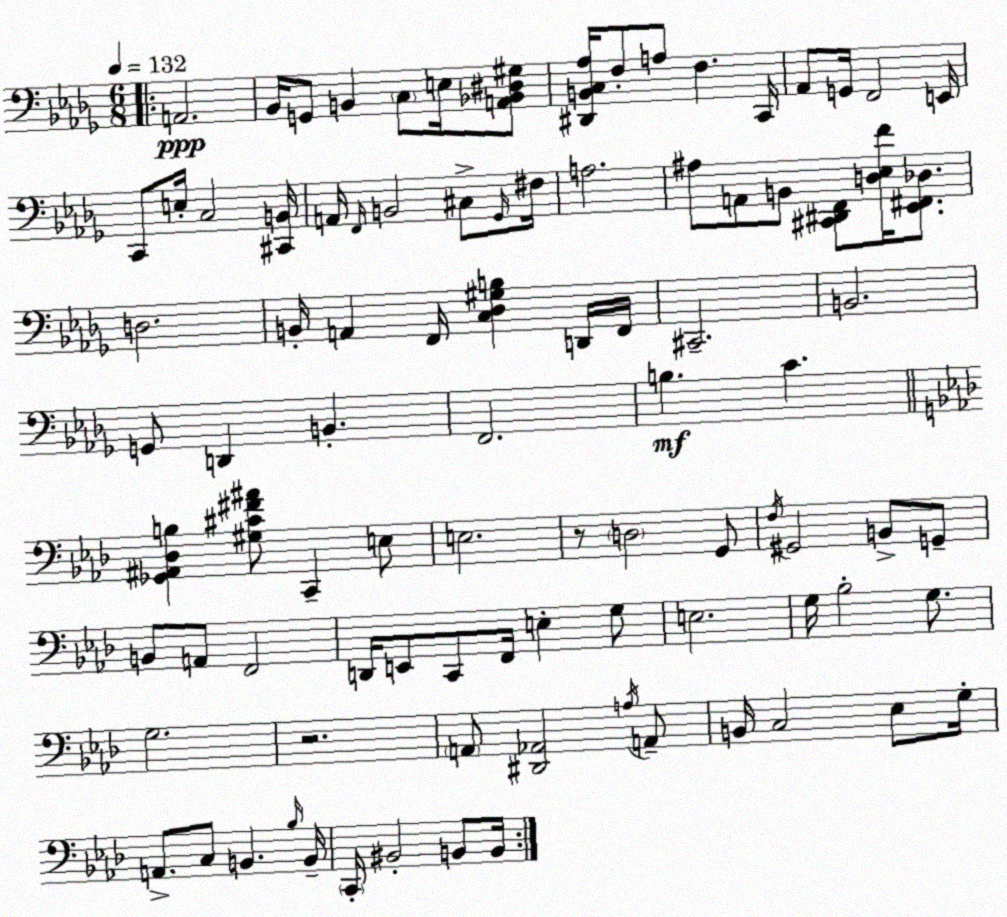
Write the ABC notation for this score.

X:1
T:
M:6/8
L:1/8
Q:1/4=132
K:Bbm clef=bass
|: !ppp!=A,,6 | B,,/2 =G,, =B,,2 C, =E,/2 [=A,,_B,,^D,^G,] | [^D,,=B,,C,A,]/2 .F, =A, F,3 C,,/2 | A,, =G,,/2 F,,4 =E,,/2 |
C,, .=E,/2 C,4 [^C,,=B,,]/2 | =A,,/2 {F,,/2} =B,,4 !accent!^C, {G,,/2} ^F,/2 | =A,6 | ^A, =A,, =B,, [^C,,^D,,F,,] [=D,E,F]/2 [E,,^F,,_D,]3/2 |
=D,6 | .=B,,/2 =A,,2 F,,/2 [C,D,^G,=B,]2 =D,,/2 F,,/2 | !tenuto!^C,,6 | =B,,6 |
=G,, =D,,2 .=B,,3 | F,,6 | !mf!=B,3 C3 ||
K:Fm clef=bass
[_G,,^A,,D,=B,]2 [^G,^C^F^A] !tenuto!=C,,2 =E, | =E,6 | z =D,4 G,, | {/F,/2} ^G,,4 !accent!=B,, !tenuto!=G,, |
=B,, =A,, F,,4 | =D,,/2 =E,, C,, F,,/2 .=E,2 G, | =E,6 | G,/2 .B,4 G,3/2 |
G,6 | z6 | =A,, [^D,,_A,,]4 {/=A,/2} !tenuto!=A,, | =B,,/2 C,4 E, .G,/2 |
!accent!=A,,3/2 C, =B,,3 {_B,/2} !tenuto!=B,,/2 | .C,,/2 .^B,,4 =B,, =B,,/2 :|